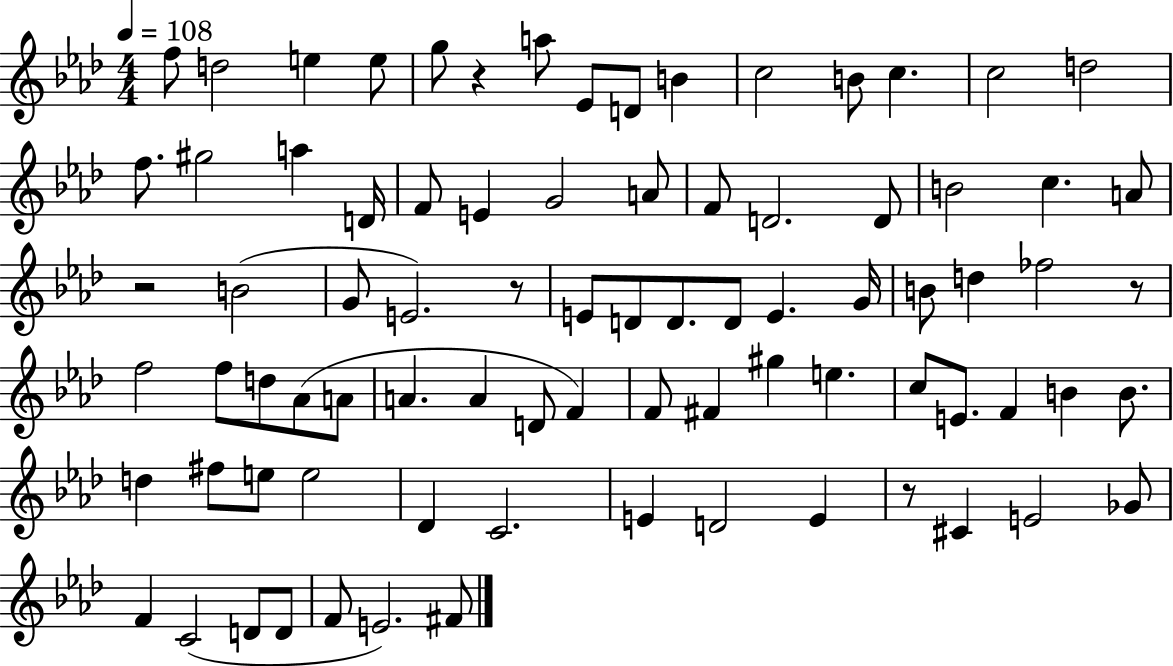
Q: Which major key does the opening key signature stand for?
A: Ab major